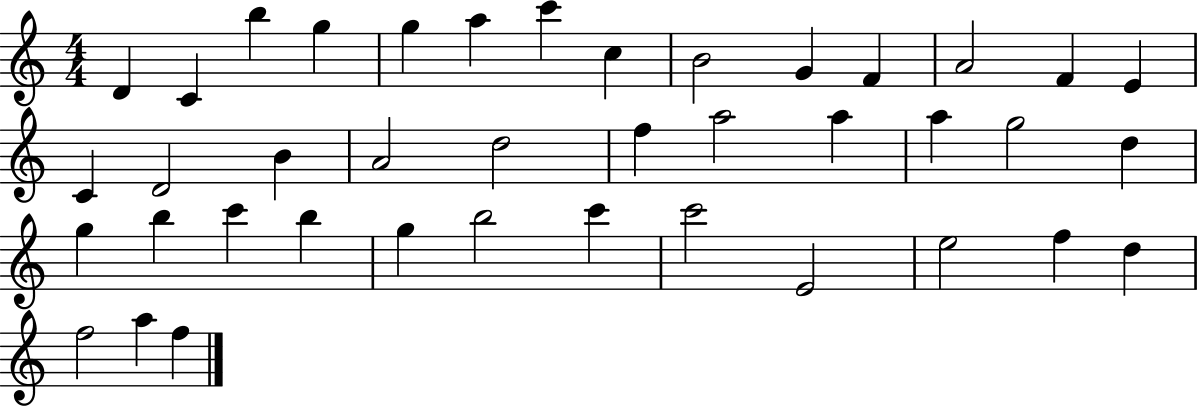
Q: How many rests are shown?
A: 0